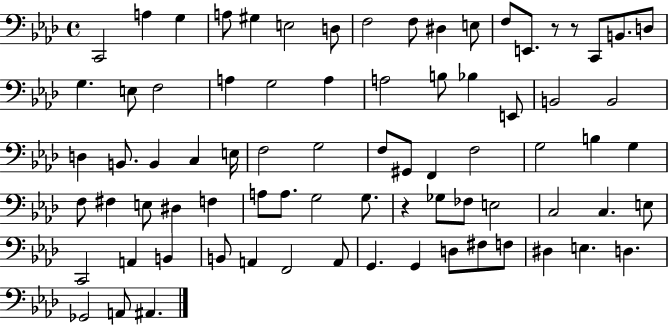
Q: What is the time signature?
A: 4/4